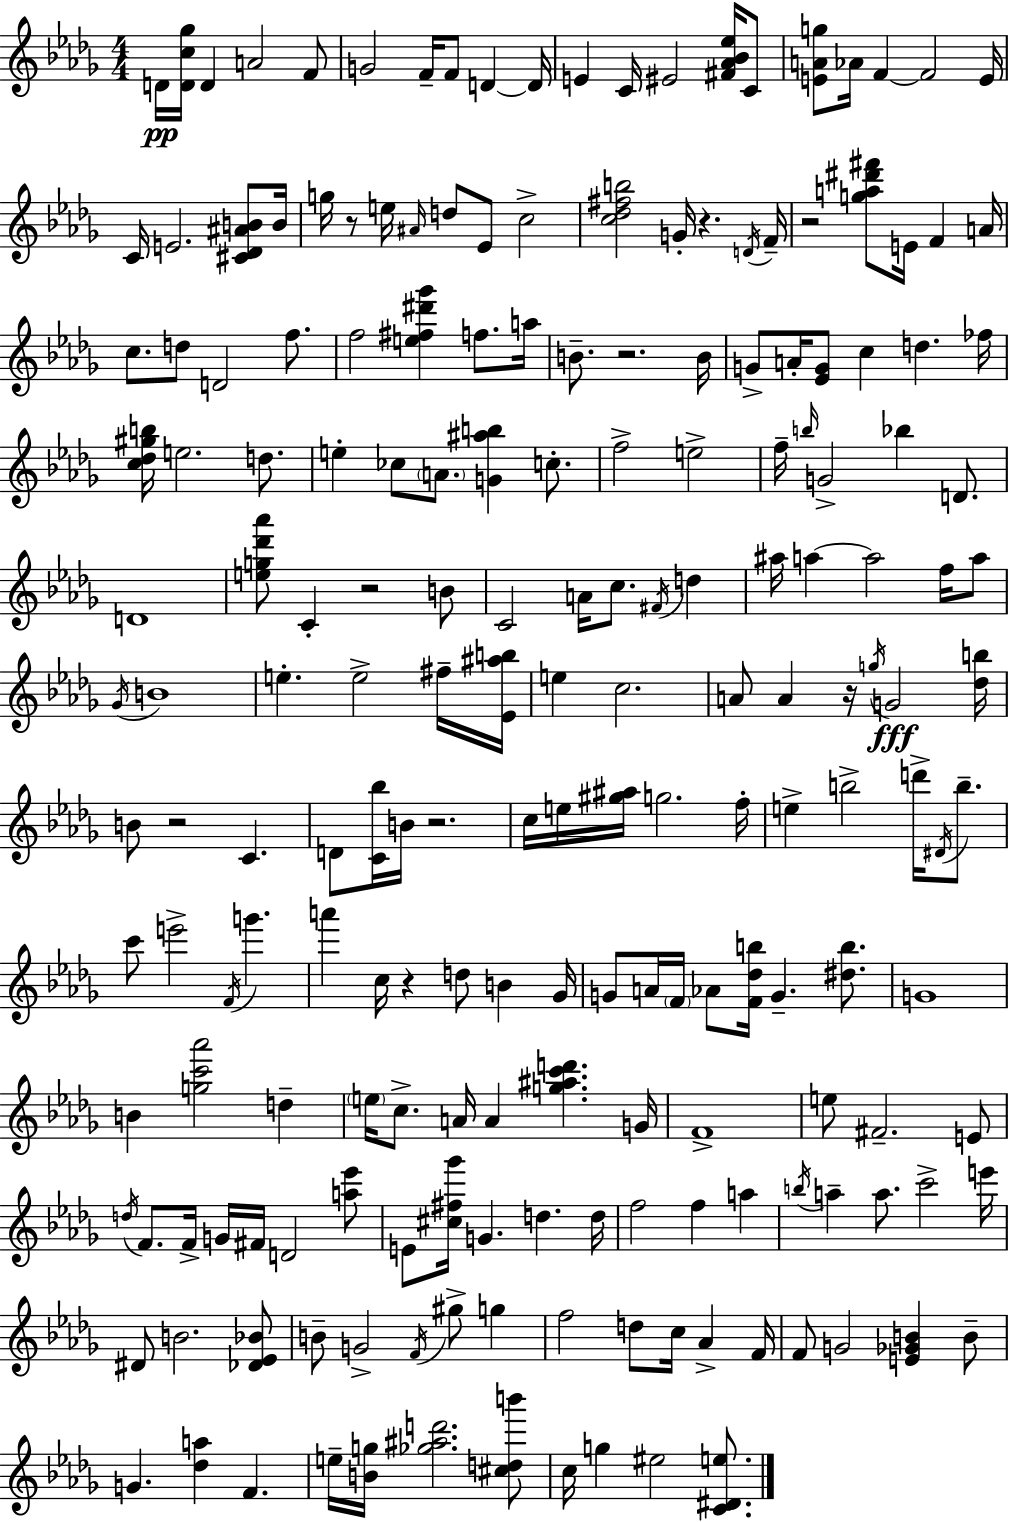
X:1
T:
M:4/4
L:1/8
K:Bbm
!pp!=D/2 [=Dcg]/2 =D2 =A4 F | =G4 !tenuto!F/2 F =D2- =D/2 | =E2 C/2 ^E4 [^FAB_e]/2 C | [=E=A=g] _A/2 F2- F4 =E/2 |
C/2 =E6 [^CD^A=B] =B/2 | =g/2 z =e/2 {^A/2} =d _E !accent!c4 | [cd^f=b]4 .=G/2 z3 {/=D/2} !tenuto!=F/2 | z4 [=g=a^d'^f'] =E/2 =F2 =A/2 |
c3/2 =d =D4 f3/2 | f4 [=e^f^d'g']2 =f3/2 =a/2 | !tenuto!=B3/2 z6 =B/2 | !accent!=G .=A/2 [E=G] c2 =d3 _f/2 |
[cd^g=b]/2 =e6 =d3/2 | .=e2 _c =A3/2 [=G^a=b]2 .=c3/2 | !accent!f4 !accent!=e4 | !tenuto!f/2 {=b/2} !accent!=G4 _b2 =D3/2 |
=D8 | [=e=gd'a'] .C2 z4 =B | C4 =A/2 c3/2 {/^F/2} =d2 | ^a/2 =a2- =a4 f/2 =a |
{/G/2} =B8 | .=e3 !accent!=e4 !tenuto!^f/2 [_E^a=b]/2 | =e2 c6 | =A =A2 z/2 {/=g/2} !fff!=G4 [d=b]/2 |
=B z4 C3 | =D [Cb]/2 =B/2 z6 | c/2 =e/2 [^g^a]/2 =g6 .f/2 | !accent!=e2 !accent!=b4 !accent!=d'/2 {/^D/2} !tenuto!=b3/2 |
c' !accent!=e'4 {/F/2} =g'3 | =a'2 c/2 z2 =d =B2 G/2 | =G =A/2 F/2 _A [Fd=b]/2 !tenuto!=G3 [^d=b]3/2 | =G8 |
=B2 [=gc'a']4 !tenuto!=d2 | =e/2 !accent!c3/2 =A/2 =A2 [=g^ac'=d']3 =G/2 | !accent!F8 | =e !tenuto!^F6 =E |
{/=d/2} F3/2 !accent!F/2 =G/2 ^F/2 =D4 [=ae'] | =E [^c^fg']/2 =G3 =d3 =d/2 | f4 f2 =a2 | {/=b/2} !tenuto!=a2 =a3/2 !accent!c'4 =e'/2 |
^D =B6 [_DE_B] | !tenuto!=B !accent!=G4 {/F/2} !accent!^g =g2 | f4 =d c/2 !accent!A2 F/2 | F =G4 [=E_G=B]2 !tenuto!=B |
=G3 [d=a]2 F3 | !tenuto!=e/2 [=B=g]/2 [_g^a=d']6 [^c=d=b'] | c/2 =g2 ^e4 [C^D=e]3/2 |]